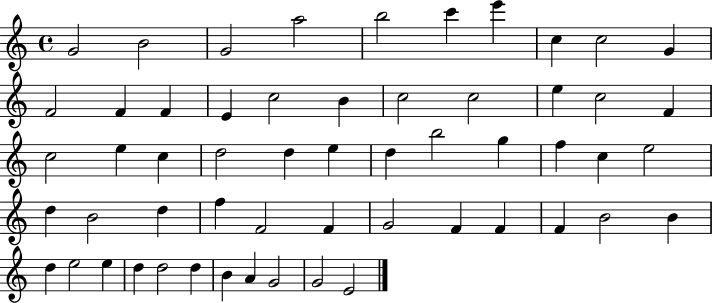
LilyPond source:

{
  \clef treble
  \time 4/4
  \defaultTimeSignature
  \key c \major
  g'2 b'2 | g'2 a''2 | b''2 c'''4 e'''4 | c''4 c''2 g'4 | \break f'2 f'4 f'4 | e'4 c''2 b'4 | c''2 c''2 | e''4 c''2 f'4 | \break c''2 e''4 c''4 | d''2 d''4 e''4 | d''4 b''2 g''4 | f''4 c''4 e''2 | \break d''4 b'2 d''4 | f''4 f'2 f'4 | g'2 f'4 f'4 | f'4 b'2 b'4 | \break d''4 e''2 e''4 | d''4 d''2 d''4 | b'4 a'4 g'2 | g'2 e'2 | \break \bar "|."
}